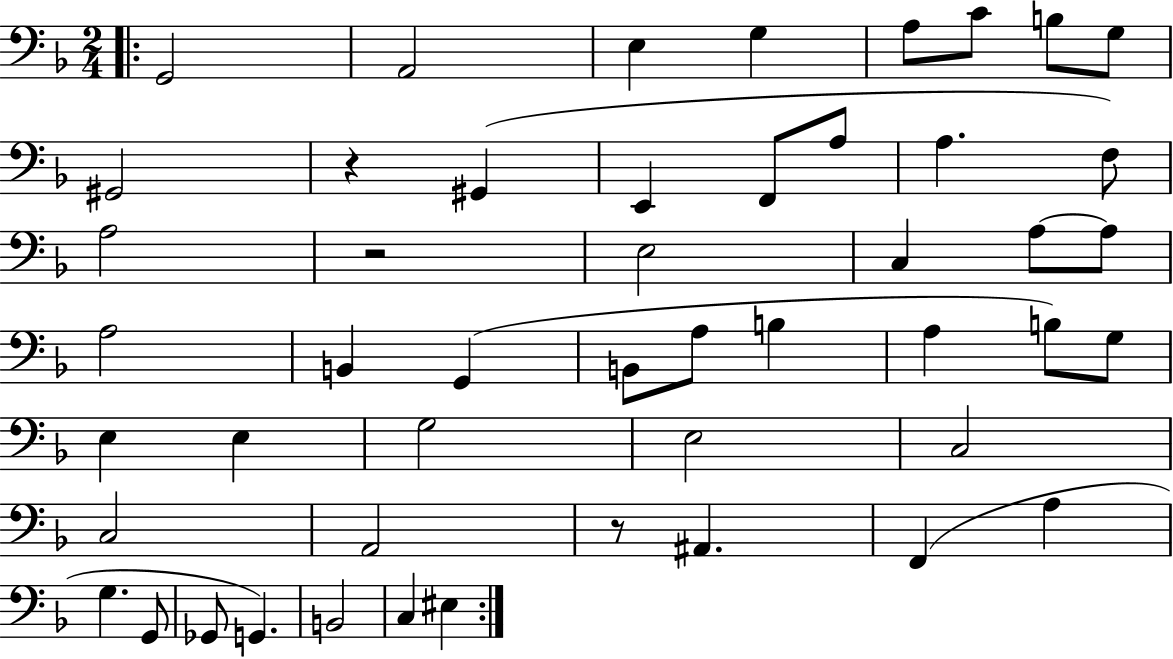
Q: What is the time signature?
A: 2/4